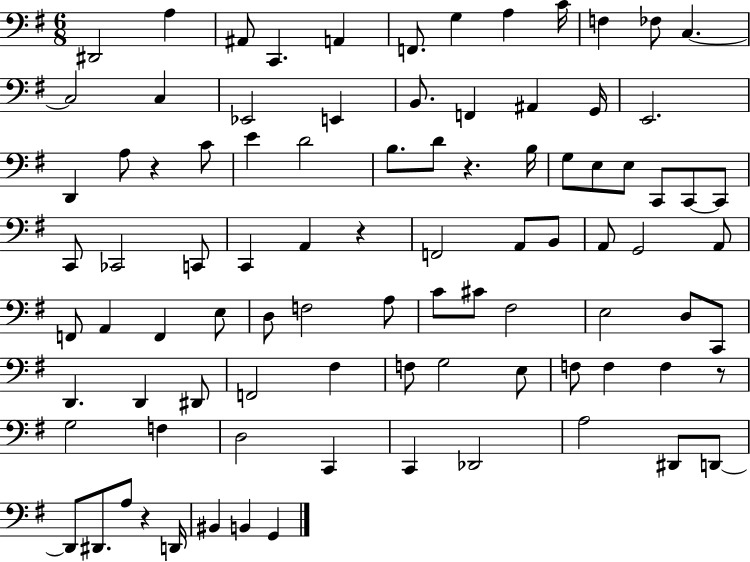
{
  \clef bass
  \numericTimeSignature
  \time 6/8
  \key g \major
  dis,2 a4 | ais,8 c,4. a,4 | f,8. g4 a4 c'16 | f4 fes8 c4.~ | \break c2 c4 | ees,2 e,4 | b,8. f,4 ais,4 g,16 | e,2. | \break d,4 a8 r4 c'8 | e'4 d'2 | b8. d'8 r4. b16 | g8 e8 e8 c,8 c,8~ c,8 | \break c,8 ces,2 c,8 | c,4 a,4 r4 | f,2 a,8 b,8 | a,8 g,2 a,8 | \break f,8 a,4 f,4 e8 | d8 f2 a8 | c'8 cis'8 fis2 | e2 d8 c,8 | \break d,4. d,4 dis,8 | f,2 fis4 | f8 g2 e8 | f8 f4 f4 r8 | \break g2 f4 | d2 c,4 | c,4 des,2 | a2 dis,8 d,8~ | \break d,8 dis,8. a8 r4 d,16 | bis,4 b,4 g,4 | \bar "|."
}